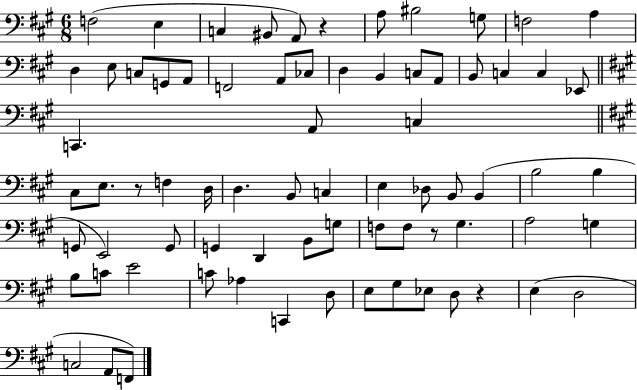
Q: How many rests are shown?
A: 4